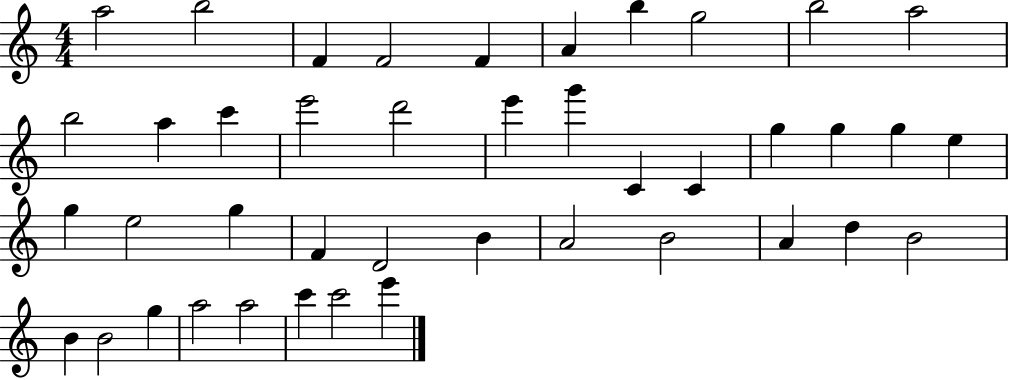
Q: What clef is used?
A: treble